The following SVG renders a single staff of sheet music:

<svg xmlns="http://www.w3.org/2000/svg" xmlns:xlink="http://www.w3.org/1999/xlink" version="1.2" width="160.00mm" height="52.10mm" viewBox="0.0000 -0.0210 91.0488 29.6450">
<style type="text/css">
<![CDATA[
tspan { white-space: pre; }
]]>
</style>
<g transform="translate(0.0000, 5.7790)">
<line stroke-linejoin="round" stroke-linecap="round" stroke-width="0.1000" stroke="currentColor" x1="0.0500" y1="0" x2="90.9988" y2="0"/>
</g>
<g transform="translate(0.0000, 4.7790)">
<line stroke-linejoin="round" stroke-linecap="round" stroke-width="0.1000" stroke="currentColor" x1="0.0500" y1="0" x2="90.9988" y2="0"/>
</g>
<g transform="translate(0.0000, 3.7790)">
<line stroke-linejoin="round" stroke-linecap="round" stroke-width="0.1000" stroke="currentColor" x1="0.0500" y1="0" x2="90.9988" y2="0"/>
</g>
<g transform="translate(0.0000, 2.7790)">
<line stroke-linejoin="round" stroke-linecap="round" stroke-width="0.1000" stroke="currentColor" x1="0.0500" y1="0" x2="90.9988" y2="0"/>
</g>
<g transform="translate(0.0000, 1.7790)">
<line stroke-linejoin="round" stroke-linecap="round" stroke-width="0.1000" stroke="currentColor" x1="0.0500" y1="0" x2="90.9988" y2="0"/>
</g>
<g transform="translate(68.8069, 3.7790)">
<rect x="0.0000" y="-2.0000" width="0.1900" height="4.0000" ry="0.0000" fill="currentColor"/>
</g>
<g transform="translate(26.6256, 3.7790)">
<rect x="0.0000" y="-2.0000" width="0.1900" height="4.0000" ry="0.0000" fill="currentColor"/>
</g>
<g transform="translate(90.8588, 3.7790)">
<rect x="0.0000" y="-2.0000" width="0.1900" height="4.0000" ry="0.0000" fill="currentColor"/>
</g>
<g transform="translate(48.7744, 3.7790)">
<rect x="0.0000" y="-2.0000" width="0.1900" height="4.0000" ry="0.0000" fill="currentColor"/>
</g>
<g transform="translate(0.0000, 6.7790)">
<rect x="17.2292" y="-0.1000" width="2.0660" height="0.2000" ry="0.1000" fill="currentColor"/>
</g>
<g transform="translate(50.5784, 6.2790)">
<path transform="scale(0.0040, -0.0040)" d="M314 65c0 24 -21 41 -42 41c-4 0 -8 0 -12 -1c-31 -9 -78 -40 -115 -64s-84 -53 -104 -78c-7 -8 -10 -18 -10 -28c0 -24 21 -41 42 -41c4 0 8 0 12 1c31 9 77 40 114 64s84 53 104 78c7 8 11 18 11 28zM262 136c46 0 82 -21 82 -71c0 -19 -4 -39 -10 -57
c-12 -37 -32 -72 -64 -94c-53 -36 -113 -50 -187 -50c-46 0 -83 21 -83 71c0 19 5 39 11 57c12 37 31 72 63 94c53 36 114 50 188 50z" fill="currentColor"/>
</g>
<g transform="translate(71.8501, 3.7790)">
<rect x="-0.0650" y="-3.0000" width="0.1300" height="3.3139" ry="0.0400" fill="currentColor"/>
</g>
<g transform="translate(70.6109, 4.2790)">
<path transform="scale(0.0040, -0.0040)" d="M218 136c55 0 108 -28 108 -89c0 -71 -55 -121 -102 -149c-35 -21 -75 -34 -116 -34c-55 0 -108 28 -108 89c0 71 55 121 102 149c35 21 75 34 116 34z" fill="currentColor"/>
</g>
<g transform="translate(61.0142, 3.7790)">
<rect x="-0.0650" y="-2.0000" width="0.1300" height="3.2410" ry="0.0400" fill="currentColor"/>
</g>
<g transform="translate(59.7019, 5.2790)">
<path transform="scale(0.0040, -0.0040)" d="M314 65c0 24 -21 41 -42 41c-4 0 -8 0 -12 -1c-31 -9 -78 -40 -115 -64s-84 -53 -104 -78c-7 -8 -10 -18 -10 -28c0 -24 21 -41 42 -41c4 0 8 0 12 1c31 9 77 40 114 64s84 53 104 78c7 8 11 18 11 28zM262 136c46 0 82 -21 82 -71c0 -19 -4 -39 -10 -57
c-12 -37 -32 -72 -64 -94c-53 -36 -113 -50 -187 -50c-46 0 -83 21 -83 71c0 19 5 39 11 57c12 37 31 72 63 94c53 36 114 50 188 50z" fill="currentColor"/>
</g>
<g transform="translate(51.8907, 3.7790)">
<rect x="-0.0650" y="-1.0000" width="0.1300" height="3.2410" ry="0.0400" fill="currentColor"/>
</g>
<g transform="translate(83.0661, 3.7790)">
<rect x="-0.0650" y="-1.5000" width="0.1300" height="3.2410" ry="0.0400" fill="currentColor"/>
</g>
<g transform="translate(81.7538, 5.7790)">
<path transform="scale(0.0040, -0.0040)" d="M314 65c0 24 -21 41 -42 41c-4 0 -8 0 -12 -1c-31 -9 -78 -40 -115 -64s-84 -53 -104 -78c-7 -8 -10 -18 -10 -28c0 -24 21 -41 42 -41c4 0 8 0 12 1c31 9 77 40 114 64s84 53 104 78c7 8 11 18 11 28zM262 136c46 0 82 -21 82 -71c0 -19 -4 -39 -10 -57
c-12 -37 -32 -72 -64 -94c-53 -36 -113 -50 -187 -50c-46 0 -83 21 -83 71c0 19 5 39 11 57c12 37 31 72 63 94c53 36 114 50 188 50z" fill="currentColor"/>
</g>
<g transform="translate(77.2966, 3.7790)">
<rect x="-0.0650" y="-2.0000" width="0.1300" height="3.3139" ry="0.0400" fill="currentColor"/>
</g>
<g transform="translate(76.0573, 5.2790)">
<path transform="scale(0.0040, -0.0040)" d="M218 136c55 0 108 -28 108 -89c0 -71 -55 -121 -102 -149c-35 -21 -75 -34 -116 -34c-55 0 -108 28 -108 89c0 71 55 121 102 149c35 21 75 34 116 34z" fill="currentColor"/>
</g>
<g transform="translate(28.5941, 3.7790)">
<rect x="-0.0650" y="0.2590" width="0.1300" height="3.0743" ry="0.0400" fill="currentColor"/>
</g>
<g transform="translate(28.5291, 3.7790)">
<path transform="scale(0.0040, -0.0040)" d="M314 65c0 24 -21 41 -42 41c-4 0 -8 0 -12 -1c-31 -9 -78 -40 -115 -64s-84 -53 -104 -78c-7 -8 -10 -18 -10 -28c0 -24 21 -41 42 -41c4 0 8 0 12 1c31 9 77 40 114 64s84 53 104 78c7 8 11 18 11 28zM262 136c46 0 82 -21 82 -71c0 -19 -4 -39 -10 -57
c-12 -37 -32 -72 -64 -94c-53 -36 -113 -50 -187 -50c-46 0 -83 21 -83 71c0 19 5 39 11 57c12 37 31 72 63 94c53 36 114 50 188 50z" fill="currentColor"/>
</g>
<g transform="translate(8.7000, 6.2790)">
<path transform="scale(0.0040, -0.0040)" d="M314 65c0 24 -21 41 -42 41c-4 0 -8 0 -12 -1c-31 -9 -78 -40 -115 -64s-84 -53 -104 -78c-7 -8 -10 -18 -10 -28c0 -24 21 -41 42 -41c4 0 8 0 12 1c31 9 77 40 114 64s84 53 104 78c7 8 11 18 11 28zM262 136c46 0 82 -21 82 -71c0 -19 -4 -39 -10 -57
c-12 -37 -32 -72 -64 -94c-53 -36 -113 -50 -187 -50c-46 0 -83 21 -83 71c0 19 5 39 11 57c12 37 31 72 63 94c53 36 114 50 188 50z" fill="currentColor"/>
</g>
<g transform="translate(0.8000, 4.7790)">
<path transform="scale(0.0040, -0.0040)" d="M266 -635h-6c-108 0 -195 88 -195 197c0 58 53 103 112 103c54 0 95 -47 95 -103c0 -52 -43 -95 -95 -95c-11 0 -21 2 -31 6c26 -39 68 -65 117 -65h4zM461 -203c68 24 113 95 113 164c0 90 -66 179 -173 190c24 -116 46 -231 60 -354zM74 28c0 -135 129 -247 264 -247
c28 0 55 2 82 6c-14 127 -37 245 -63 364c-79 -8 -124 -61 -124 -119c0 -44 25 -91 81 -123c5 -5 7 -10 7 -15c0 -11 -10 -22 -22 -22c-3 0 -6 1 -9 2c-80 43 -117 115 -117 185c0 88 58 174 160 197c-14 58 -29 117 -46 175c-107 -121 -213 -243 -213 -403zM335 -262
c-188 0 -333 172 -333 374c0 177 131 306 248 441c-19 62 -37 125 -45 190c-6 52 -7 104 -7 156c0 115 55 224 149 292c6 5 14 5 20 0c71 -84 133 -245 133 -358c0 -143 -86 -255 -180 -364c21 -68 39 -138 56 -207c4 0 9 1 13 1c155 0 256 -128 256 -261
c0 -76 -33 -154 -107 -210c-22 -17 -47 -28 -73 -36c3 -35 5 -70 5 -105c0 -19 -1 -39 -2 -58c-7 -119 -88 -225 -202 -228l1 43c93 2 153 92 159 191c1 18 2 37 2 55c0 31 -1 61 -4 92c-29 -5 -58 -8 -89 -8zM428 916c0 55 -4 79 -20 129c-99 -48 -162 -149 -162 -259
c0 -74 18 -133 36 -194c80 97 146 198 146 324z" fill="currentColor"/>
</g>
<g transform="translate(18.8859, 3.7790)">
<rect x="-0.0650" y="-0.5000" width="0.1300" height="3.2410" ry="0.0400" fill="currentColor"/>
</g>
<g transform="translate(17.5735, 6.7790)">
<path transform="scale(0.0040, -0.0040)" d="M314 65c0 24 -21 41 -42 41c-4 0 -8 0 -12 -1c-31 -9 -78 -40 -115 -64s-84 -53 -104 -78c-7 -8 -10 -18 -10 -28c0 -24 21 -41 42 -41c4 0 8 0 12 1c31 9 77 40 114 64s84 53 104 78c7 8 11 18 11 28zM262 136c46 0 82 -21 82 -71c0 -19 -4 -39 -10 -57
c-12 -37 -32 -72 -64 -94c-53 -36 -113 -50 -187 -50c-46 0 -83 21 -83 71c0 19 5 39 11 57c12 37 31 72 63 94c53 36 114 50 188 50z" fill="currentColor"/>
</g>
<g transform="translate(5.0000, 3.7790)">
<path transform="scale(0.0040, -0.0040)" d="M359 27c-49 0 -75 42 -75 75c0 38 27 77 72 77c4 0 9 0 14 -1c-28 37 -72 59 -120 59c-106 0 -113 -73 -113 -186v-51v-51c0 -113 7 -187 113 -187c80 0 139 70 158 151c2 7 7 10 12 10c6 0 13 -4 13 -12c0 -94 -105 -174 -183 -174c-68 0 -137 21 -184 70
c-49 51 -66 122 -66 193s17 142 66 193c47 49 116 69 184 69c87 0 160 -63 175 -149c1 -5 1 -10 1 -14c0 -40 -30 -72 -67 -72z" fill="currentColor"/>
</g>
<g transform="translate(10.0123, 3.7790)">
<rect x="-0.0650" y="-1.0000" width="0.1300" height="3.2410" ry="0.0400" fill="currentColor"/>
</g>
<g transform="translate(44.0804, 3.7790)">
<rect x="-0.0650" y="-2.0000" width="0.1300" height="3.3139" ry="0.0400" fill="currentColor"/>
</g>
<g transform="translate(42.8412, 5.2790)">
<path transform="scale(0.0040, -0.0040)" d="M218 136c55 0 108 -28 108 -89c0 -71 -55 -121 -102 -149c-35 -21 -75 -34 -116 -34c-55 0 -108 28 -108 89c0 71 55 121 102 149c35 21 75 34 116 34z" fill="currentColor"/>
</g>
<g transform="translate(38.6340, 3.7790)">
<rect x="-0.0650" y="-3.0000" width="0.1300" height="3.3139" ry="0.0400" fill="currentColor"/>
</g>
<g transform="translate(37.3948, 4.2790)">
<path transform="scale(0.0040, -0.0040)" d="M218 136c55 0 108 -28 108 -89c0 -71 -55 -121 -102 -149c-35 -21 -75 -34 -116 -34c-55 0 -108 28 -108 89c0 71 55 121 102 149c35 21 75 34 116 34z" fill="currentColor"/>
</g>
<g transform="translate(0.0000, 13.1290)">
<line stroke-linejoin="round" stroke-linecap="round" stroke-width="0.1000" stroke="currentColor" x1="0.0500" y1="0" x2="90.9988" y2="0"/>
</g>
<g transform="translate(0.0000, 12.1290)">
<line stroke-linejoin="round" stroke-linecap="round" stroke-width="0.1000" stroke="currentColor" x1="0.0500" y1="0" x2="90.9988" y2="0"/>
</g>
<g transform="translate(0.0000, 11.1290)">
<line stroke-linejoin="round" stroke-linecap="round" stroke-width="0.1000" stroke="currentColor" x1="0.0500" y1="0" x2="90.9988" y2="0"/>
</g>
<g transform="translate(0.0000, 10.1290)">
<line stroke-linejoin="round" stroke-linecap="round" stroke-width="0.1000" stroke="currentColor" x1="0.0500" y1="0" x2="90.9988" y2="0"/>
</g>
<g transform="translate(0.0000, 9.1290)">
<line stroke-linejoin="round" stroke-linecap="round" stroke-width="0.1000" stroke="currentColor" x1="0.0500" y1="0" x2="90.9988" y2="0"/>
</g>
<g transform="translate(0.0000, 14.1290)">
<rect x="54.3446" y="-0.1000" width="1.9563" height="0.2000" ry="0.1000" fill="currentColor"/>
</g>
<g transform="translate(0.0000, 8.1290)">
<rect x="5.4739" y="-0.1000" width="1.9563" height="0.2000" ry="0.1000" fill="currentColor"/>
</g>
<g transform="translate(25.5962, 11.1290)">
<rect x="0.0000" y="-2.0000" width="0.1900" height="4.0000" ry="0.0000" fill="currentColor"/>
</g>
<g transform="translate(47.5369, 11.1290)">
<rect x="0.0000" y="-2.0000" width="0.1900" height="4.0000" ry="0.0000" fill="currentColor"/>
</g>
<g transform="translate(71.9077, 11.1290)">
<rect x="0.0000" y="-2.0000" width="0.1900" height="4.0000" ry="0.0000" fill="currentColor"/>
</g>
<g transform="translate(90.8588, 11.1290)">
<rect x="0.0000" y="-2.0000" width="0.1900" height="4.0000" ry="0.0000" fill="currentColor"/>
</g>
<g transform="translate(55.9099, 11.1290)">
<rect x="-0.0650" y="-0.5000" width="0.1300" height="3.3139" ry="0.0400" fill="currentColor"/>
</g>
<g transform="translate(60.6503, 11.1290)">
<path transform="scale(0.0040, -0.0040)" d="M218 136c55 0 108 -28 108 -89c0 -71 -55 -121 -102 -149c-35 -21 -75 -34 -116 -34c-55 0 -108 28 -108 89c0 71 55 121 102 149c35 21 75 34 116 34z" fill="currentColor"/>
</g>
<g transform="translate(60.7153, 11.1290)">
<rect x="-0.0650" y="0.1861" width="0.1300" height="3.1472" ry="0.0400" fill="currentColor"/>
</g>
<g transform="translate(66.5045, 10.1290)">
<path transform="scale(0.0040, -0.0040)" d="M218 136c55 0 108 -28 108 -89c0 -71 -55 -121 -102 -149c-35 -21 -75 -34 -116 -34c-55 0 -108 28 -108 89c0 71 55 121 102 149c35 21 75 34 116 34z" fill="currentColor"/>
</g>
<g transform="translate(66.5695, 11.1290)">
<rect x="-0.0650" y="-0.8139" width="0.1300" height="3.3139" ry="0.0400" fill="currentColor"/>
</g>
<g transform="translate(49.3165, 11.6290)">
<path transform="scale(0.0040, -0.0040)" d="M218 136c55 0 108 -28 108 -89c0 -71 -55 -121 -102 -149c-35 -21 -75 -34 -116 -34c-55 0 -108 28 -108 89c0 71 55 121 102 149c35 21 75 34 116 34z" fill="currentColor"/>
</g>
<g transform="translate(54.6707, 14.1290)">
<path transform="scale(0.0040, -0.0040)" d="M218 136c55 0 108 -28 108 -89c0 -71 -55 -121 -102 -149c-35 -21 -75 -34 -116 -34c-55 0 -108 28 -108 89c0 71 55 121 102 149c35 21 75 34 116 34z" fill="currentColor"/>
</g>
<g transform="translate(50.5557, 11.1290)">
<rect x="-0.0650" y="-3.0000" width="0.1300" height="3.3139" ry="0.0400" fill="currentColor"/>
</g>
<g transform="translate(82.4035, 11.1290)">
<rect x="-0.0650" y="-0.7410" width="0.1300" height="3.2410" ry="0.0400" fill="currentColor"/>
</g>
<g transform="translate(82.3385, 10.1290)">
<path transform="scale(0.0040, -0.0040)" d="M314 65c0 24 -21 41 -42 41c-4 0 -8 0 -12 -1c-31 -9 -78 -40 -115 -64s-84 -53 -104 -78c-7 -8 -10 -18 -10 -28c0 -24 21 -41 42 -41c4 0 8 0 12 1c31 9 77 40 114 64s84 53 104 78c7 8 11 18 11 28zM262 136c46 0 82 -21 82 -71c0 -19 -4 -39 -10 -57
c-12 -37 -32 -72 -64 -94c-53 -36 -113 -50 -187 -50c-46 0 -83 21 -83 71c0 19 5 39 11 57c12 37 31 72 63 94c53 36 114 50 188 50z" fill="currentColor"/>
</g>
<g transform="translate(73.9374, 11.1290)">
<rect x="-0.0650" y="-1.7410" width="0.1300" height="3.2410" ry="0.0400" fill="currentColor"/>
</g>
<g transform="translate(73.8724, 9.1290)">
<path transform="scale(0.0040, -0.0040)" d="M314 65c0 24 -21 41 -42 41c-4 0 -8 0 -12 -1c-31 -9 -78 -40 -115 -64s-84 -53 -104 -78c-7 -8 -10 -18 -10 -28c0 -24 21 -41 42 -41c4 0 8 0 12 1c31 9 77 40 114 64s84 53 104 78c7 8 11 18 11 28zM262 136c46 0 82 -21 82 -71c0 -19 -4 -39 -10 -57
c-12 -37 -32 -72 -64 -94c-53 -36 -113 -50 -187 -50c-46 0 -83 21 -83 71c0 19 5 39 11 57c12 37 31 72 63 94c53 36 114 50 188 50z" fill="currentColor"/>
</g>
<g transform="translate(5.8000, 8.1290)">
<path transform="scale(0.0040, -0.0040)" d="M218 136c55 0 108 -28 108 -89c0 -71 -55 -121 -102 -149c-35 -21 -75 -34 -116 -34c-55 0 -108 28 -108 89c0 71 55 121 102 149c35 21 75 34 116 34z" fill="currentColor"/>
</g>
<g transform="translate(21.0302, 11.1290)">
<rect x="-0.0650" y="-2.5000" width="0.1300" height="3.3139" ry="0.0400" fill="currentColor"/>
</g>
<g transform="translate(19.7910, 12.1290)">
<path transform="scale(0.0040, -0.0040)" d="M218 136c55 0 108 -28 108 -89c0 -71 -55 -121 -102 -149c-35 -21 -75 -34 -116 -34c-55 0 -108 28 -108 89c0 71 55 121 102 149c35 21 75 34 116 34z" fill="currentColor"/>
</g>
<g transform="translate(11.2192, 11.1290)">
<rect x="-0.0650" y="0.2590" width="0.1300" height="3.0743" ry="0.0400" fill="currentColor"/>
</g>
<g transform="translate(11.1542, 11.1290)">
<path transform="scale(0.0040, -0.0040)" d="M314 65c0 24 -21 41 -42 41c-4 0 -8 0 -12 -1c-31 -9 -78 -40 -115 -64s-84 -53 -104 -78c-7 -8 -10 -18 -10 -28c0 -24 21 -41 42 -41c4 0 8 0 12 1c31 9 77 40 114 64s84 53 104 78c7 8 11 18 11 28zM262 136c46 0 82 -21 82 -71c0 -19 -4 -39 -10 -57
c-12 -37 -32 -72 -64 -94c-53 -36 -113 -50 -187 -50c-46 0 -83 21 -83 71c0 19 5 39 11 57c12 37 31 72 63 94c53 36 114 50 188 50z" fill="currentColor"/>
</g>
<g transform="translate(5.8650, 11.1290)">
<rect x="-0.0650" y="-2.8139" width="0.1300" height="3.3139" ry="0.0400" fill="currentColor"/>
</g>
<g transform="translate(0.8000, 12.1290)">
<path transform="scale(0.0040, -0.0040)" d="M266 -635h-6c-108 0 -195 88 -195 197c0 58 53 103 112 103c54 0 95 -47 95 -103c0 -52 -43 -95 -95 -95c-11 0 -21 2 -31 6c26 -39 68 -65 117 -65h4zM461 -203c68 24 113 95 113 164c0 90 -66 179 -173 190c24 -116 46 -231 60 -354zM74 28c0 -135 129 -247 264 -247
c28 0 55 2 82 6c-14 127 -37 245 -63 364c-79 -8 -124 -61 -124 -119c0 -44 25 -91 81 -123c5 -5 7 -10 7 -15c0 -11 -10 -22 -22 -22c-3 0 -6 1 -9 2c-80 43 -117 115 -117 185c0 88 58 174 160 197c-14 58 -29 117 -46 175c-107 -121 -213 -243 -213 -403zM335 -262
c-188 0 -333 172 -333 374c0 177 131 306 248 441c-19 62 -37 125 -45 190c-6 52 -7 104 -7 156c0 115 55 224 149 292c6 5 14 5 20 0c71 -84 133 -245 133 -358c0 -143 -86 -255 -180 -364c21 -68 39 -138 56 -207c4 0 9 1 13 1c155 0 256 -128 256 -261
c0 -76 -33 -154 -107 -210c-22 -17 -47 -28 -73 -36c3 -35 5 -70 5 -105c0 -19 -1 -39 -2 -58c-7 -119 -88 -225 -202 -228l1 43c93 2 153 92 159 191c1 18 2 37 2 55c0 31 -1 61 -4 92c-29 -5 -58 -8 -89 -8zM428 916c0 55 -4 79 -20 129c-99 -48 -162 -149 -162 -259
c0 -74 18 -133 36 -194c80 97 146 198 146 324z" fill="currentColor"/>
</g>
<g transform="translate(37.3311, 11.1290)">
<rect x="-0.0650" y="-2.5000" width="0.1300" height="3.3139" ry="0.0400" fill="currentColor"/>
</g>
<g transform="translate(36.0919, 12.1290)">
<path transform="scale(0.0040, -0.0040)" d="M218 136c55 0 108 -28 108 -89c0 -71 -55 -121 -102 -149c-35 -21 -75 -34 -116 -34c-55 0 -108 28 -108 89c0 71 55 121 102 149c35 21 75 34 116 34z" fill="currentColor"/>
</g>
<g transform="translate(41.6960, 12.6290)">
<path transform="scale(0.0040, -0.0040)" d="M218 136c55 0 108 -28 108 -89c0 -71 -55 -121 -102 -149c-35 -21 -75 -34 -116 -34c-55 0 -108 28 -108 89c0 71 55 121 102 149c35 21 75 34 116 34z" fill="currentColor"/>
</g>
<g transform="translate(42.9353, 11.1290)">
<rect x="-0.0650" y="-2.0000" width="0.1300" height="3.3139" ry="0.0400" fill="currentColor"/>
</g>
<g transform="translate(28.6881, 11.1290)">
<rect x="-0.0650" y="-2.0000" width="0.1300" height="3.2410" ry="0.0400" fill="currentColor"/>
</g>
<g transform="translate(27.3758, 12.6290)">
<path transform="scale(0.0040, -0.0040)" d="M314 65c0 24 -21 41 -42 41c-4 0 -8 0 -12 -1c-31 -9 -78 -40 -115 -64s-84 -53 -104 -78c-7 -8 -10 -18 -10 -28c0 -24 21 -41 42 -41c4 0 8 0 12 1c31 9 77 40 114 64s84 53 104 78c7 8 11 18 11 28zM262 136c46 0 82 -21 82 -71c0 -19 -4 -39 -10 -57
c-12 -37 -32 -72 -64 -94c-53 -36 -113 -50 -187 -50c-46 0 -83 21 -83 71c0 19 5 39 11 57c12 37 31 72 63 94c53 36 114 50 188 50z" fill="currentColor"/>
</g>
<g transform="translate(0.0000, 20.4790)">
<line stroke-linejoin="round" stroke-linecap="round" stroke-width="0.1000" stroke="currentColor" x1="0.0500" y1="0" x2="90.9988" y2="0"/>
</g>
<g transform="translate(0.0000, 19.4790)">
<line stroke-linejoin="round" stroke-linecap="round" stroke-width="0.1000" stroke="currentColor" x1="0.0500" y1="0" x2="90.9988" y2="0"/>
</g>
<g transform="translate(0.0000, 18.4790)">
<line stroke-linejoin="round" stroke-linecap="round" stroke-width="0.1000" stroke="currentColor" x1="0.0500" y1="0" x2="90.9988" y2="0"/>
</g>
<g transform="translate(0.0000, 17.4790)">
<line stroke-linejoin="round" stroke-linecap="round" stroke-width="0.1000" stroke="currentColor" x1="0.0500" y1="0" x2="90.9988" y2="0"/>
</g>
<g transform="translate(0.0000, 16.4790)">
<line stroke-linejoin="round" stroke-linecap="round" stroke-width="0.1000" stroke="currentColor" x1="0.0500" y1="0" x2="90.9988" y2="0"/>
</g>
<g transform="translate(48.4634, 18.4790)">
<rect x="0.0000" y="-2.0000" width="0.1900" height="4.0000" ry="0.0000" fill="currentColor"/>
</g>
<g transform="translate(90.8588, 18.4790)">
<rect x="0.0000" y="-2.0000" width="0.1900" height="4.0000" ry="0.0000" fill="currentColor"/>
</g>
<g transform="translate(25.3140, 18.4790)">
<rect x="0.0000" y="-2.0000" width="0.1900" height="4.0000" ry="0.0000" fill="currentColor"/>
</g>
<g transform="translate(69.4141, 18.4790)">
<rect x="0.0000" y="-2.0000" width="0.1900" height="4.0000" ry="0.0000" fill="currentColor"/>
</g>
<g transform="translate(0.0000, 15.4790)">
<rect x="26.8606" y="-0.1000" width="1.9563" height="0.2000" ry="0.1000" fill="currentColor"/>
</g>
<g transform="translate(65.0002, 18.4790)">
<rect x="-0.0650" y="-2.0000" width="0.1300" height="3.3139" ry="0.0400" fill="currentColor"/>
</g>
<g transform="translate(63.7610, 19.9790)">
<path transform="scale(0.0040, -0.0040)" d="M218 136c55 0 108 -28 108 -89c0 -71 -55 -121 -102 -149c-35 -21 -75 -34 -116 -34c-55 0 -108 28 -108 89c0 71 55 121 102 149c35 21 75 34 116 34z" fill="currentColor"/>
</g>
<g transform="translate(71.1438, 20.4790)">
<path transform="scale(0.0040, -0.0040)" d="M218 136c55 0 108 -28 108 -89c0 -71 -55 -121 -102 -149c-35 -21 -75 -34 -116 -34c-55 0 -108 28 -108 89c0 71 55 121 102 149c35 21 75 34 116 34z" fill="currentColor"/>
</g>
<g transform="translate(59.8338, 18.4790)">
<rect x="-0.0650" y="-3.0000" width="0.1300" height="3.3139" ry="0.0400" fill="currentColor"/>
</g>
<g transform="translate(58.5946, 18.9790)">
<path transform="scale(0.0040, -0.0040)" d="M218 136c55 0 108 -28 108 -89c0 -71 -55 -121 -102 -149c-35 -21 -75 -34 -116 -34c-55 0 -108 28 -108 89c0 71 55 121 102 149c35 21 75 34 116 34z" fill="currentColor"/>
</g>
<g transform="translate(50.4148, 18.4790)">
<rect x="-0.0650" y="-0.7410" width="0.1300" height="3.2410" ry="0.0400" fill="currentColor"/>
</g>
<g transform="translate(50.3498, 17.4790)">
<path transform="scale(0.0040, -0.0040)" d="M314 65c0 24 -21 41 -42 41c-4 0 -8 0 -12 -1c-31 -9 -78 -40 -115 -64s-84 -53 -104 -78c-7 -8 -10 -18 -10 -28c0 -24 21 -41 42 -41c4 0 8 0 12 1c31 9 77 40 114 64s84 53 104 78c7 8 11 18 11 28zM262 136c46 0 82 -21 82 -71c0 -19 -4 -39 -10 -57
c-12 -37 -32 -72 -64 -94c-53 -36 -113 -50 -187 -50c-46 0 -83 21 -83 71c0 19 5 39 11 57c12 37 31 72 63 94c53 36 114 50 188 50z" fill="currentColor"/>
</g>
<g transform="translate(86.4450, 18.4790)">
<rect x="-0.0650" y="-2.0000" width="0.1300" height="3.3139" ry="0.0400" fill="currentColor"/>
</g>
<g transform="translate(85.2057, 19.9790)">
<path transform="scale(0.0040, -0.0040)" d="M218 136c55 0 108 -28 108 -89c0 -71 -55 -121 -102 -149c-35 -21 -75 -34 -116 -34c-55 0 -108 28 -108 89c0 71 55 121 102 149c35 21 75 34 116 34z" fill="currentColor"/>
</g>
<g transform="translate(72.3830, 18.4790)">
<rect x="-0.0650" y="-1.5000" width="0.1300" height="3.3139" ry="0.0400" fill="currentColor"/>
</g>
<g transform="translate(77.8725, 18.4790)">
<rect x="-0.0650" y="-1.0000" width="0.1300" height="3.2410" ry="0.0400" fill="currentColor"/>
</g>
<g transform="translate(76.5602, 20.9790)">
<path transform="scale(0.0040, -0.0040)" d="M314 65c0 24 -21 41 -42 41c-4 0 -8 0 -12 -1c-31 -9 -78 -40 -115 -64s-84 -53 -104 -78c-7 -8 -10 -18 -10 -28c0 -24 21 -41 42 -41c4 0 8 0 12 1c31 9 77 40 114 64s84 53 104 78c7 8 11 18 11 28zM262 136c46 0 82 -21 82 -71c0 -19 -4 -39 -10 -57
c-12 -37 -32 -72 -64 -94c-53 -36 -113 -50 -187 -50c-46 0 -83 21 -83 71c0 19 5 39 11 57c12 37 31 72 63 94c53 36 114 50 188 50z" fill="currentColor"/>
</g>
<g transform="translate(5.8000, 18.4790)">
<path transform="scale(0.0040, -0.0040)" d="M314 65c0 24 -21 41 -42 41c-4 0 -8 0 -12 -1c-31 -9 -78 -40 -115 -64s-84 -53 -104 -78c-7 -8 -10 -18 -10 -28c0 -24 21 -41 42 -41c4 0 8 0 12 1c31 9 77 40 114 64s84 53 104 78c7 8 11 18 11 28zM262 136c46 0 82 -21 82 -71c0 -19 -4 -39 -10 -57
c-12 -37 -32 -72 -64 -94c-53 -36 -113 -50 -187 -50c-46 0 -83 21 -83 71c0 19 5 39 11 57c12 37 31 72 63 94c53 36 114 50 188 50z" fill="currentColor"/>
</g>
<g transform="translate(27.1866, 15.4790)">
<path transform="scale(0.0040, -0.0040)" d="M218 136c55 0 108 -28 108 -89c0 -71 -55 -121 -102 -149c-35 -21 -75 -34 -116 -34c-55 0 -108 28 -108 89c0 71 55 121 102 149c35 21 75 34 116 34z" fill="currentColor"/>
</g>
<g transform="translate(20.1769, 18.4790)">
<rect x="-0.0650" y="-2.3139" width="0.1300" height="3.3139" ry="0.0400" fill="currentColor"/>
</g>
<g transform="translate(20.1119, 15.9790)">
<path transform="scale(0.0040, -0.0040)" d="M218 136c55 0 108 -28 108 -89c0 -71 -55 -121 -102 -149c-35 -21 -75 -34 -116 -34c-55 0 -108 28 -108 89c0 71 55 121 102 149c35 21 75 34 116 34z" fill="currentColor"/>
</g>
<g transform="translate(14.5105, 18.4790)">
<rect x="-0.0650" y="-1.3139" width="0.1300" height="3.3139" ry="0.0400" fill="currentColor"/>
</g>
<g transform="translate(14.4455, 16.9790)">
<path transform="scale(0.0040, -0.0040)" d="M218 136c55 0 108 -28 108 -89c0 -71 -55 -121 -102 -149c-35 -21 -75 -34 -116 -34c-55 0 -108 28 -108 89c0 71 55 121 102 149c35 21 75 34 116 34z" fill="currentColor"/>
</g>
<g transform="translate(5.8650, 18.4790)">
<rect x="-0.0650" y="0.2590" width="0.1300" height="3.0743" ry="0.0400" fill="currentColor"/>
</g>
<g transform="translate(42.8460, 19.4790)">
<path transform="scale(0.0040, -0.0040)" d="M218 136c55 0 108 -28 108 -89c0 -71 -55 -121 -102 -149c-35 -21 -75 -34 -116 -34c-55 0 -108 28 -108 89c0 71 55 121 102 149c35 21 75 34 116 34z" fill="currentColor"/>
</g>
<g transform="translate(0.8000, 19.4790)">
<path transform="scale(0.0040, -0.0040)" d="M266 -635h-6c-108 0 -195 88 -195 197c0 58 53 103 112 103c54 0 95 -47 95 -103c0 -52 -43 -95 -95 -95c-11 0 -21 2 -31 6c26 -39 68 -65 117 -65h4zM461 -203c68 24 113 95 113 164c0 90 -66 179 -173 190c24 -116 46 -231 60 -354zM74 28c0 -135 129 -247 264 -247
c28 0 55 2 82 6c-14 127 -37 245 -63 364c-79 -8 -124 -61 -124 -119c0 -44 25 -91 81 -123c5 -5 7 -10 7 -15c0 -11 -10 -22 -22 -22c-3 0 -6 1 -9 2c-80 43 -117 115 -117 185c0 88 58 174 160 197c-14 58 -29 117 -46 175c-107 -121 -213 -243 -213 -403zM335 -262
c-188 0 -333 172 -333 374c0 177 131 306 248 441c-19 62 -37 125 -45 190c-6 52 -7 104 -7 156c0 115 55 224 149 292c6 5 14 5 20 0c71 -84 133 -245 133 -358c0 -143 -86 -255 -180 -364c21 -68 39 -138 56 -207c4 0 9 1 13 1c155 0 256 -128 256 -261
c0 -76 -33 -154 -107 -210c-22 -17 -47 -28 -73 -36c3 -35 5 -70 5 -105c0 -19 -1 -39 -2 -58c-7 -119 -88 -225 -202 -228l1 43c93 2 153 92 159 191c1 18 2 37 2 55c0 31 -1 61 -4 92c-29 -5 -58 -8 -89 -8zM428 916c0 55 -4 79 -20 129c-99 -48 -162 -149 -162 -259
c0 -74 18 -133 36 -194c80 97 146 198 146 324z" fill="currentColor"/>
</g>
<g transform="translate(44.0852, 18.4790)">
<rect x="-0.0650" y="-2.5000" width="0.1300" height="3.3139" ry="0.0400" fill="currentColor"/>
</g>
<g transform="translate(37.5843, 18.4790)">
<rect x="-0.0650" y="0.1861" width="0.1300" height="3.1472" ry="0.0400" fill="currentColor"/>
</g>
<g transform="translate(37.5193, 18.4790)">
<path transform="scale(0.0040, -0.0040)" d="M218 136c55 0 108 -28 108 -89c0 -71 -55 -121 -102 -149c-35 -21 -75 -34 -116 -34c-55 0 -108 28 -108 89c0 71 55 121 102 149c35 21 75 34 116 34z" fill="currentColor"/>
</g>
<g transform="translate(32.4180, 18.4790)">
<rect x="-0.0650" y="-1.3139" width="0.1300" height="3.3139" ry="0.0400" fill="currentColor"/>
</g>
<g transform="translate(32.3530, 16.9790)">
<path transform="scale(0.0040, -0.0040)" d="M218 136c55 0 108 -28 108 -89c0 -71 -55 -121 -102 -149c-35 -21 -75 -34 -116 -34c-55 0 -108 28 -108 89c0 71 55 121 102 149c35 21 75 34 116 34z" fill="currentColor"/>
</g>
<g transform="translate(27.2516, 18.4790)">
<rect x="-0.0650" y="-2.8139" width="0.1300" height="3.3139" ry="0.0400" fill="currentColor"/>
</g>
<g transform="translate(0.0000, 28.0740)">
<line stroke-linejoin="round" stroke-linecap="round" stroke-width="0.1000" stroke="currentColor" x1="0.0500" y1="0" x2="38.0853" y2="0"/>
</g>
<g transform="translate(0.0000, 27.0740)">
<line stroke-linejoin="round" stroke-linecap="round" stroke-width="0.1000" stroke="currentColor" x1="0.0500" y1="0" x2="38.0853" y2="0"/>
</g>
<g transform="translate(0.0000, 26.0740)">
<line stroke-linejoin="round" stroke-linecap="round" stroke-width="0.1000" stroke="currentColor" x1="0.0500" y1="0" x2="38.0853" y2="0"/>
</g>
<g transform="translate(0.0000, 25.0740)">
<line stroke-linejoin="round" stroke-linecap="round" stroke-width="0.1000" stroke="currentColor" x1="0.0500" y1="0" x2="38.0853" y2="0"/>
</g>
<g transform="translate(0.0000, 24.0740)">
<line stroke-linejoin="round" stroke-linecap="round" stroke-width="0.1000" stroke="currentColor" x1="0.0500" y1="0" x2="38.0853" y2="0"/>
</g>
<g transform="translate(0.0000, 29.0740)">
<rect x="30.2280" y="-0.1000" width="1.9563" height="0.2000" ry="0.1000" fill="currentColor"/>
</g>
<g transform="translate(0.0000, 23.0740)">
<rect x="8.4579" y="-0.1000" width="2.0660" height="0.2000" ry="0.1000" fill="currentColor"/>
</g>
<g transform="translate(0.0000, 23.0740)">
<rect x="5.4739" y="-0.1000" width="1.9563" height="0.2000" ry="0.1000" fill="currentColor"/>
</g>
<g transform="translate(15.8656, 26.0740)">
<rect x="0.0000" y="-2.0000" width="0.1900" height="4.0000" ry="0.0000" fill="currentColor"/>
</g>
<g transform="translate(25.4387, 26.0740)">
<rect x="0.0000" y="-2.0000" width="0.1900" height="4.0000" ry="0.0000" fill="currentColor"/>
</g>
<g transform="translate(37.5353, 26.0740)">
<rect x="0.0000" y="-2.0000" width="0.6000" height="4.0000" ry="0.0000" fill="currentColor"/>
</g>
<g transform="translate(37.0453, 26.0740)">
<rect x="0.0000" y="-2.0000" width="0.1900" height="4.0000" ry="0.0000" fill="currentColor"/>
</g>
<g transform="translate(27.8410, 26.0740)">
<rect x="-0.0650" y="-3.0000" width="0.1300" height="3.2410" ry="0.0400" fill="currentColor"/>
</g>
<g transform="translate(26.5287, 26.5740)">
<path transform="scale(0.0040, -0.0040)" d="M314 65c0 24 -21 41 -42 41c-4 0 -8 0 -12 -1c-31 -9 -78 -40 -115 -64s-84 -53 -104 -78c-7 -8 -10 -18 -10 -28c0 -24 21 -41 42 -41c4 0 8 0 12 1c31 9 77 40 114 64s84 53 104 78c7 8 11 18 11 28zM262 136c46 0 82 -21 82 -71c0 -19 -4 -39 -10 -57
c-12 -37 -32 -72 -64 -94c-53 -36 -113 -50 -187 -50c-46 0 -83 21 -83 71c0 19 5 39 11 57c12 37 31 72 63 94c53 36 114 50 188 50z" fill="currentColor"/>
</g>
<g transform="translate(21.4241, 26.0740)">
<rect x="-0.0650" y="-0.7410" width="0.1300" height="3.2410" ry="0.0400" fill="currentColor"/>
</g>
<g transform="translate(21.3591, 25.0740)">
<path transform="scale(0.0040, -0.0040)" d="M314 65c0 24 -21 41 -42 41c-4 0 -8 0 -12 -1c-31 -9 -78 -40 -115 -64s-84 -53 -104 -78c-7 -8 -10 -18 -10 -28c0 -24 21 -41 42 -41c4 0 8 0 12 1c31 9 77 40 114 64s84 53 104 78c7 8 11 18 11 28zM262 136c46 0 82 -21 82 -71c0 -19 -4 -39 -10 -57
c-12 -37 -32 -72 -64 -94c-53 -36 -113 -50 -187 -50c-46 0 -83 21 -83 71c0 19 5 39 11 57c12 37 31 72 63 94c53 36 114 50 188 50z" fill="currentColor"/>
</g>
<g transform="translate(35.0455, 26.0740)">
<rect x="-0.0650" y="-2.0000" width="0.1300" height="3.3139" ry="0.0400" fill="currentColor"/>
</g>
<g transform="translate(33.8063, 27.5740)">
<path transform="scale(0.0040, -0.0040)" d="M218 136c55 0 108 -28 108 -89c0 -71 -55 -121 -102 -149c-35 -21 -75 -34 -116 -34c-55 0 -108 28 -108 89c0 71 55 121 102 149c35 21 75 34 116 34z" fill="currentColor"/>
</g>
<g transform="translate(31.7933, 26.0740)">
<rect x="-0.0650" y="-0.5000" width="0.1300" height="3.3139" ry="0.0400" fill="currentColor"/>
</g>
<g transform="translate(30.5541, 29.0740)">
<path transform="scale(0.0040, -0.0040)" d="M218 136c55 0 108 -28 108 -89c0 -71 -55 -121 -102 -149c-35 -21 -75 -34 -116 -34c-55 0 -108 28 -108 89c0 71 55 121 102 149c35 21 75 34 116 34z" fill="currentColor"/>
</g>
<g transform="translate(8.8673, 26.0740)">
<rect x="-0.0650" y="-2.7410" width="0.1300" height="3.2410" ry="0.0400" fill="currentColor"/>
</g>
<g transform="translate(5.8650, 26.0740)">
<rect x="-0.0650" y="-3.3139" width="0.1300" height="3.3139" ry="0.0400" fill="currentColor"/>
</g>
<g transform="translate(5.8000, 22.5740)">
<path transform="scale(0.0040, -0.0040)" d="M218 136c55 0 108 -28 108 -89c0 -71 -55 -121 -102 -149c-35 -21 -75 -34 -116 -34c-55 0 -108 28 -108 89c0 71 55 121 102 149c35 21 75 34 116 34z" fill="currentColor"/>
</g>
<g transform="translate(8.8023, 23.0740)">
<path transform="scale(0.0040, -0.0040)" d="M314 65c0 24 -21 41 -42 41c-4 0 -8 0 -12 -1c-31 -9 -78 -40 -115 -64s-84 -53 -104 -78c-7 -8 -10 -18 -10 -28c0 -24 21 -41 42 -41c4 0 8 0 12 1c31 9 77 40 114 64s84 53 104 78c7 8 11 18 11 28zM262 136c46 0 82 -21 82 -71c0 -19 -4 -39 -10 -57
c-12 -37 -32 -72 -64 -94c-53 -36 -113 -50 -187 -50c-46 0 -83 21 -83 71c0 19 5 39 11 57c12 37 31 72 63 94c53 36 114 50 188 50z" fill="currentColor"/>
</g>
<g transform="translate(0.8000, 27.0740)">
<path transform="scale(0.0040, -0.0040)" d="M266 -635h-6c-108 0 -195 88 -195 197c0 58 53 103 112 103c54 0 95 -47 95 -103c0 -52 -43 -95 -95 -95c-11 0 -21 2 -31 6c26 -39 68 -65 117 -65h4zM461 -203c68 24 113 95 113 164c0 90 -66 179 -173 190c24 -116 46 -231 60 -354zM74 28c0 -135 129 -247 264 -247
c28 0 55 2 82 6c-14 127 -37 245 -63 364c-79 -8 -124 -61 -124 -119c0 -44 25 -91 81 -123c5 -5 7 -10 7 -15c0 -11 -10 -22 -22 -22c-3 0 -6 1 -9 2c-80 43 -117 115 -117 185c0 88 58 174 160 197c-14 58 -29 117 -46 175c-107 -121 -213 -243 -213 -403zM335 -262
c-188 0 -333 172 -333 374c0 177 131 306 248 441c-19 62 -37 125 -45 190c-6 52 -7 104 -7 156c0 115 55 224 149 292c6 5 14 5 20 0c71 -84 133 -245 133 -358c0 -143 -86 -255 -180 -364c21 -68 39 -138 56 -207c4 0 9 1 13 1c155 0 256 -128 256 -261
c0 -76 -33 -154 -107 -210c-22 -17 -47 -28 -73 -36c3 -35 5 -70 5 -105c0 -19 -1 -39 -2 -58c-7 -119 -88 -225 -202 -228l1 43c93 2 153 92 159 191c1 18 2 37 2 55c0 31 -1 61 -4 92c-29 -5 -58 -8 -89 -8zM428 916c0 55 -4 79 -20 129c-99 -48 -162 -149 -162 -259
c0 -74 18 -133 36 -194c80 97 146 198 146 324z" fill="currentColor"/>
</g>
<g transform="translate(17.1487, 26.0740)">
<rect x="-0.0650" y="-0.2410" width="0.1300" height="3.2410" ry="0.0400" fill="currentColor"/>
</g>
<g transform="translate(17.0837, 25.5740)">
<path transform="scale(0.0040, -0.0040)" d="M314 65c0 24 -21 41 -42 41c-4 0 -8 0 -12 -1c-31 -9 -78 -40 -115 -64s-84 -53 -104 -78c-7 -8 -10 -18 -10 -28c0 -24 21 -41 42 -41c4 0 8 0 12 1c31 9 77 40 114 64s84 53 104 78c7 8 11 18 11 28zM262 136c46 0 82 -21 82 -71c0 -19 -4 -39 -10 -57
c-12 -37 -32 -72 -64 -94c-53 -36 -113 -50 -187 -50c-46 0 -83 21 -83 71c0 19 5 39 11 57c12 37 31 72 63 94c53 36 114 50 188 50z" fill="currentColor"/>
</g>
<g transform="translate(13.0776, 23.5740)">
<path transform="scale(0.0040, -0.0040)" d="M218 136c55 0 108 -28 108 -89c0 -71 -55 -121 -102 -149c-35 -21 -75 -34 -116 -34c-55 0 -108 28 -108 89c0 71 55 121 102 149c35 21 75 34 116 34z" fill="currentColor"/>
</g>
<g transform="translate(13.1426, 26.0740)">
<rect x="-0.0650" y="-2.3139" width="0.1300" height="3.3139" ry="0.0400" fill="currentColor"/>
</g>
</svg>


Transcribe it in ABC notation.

X:1
T:
M:C
L:1/8
K:C
D4 C4 | B4 A2 F2 | D4 F4 | A2 F2 E4 |
a2 B4 G2 | F4 G2 F2 | A2 C2 B2 d2 | f4 d4 |
B4 e2 g2 | a2 e2 B2 G2 | d4 A2 F2 | E2 D4 F2 |
b2 a4 g2 | c4 d4 | A4 C2 F2 |]